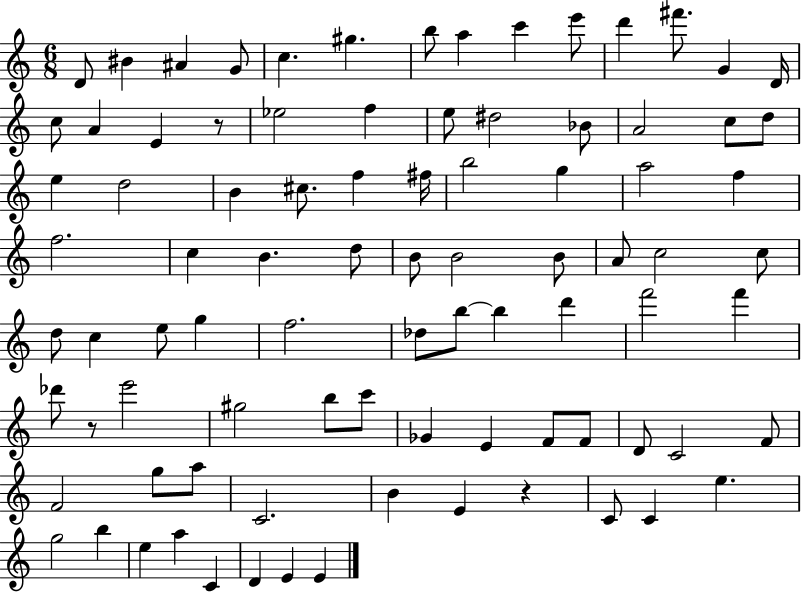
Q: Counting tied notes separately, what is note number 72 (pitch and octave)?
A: C4